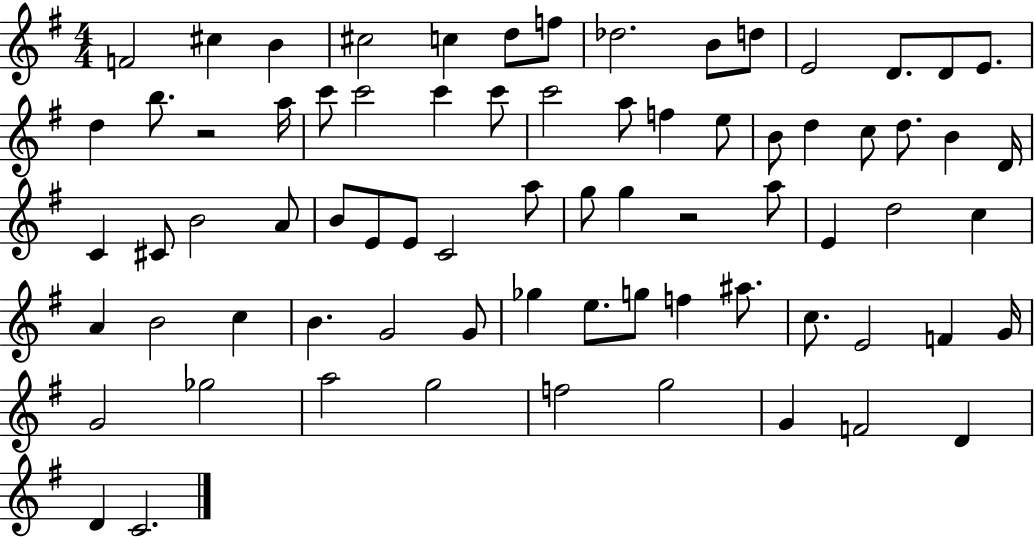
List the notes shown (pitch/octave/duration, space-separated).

F4/h C#5/q B4/q C#5/h C5/q D5/e F5/e Db5/h. B4/e D5/e E4/h D4/e. D4/e E4/e. D5/q B5/e. R/h A5/s C6/e C6/h C6/q C6/e C6/h A5/e F5/q E5/e B4/e D5/q C5/e D5/e. B4/q D4/s C4/q C#4/e B4/h A4/e B4/e E4/e E4/e C4/h A5/e G5/e G5/q R/h A5/e E4/q D5/h C5/q A4/q B4/h C5/q B4/q. G4/h G4/e Gb5/q E5/e. G5/e F5/q A#5/e. C5/e. E4/h F4/q G4/s G4/h Gb5/h A5/h G5/h F5/h G5/h G4/q F4/h D4/q D4/q C4/h.